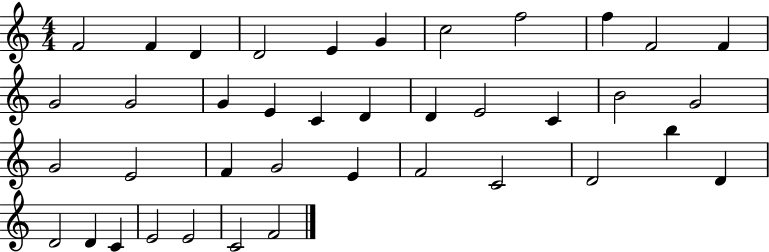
{
  \clef treble
  \numericTimeSignature
  \time 4/4
  \key c \major
  f'2 f'4 d'4 | d'2 e'4 g'4 | c''2 f''2 | f''4 f'2 f'4 | \break g'2 g'2 | g'4 e'4 c'4 d'4 | d'4 e'2 c'4 | b'2 g'2 | \break g'2 e'2 | f'4 g'2 e'4 | f'2 c'2 | d'2 b''4 d'4 | \break d'2 d'4 c'4 | e'2 e'2 | c'2 f'2 | \bar "|."
}